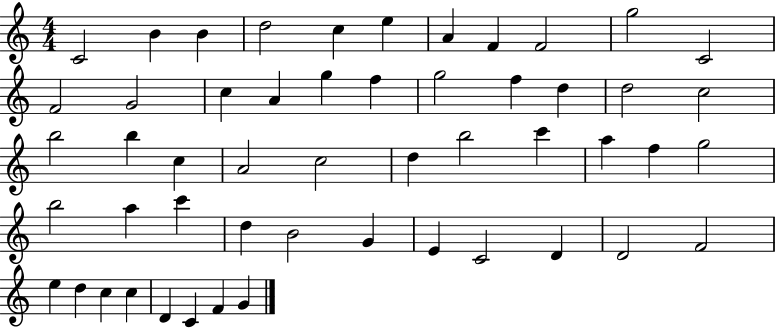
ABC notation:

X:1
T:
M:4/4
L:1/8
K:C
C4 B2 B2 | d4 c2 e2 | A2 F2 F4 | g4 C4 |
F4 G4 | c2 A2 g2 f2 | g4 f2 d2 | d4 c4 |
b4 b2 c2 | A4 c4 | d2 b4 c'2 | a2 f2 g4 |
b4 a2 c'2 | d2 B4 G2 | E2 C4 D2 | D4 F4 |
e2 d2 c2 c2 | D2 C2 F2 G2 |]